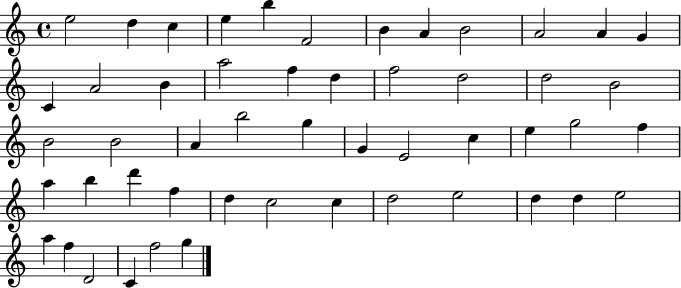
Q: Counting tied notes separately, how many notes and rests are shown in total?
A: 51